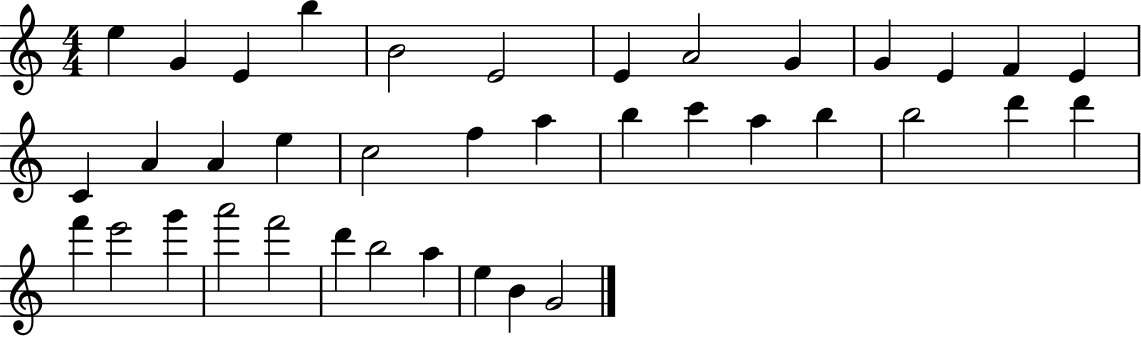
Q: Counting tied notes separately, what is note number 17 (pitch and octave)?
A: E5